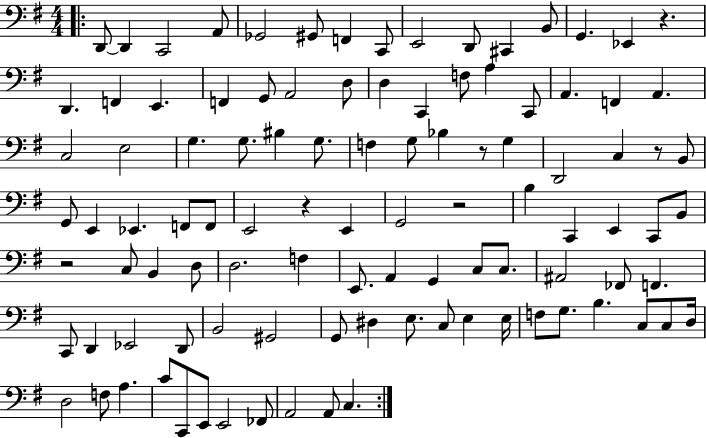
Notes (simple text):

D2/e D2/q C2/h A2/e Gb2/h G#2/e F2/q C2/e E2/h D2/e C#2/q B2/e G2/q. Eb2/q R/q. D2/q. F2/q E2/q. F2/q G2/e A2/h D3/e D3/q C2/q F3/e A3/q C2/e A2/q. F2/q A2/q. C3/h E3/h G3/q. G3/e. B#3/q G3/e. F3/q G3/e Bb3/q R/e G3/q D2/h C3/q R/e B2/e G2/e E2/q Eb2/q. F2/e F2/e E2/h R/q E2/q G2/h R/h B3/q C2/q E2/q C2/e B2/e R/h C3/e B2/q D3/e D3/h. F3/q E2/e. A2/q G2/q C3/e C3/e. A#2/h Fb2/e F2/q. C2/e D2/q Eb2/h D2/e B2/h G#2/h G2/e D#3/q E3/e. C3/e E3/q E3/s F3/e G3/e. B3/q. C3/e C3/e D3/s D3/h F3/e A3/q. C4/e C2/e E2/e E2/h Fb2/e A2/h A2/e C3/q.